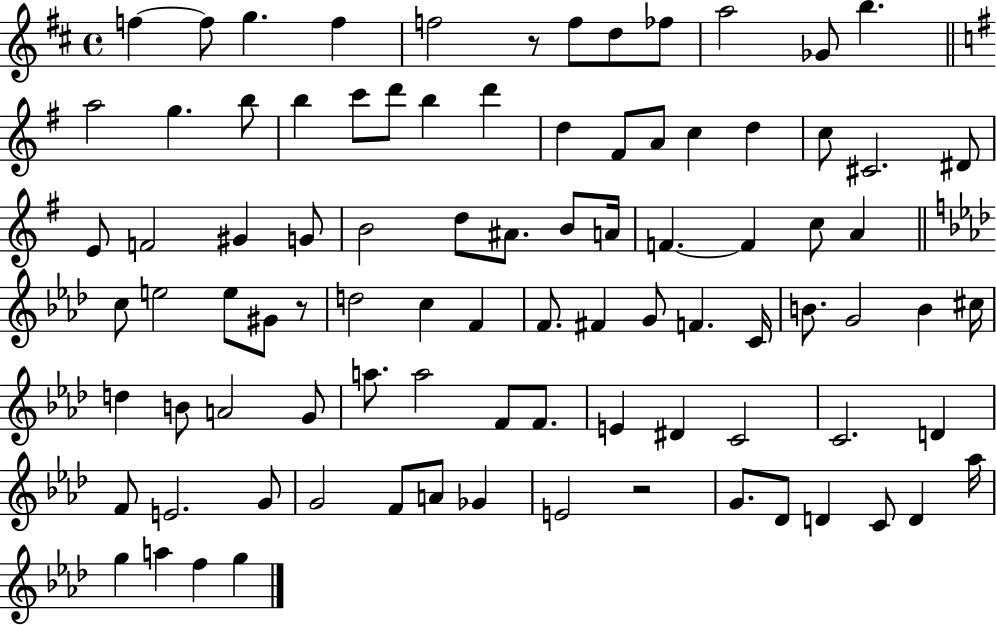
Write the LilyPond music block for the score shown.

{
  \clef treble
  \time 4/4
  \defaultTimeSignature
  \key d \major
  f''4~ f''8 g''4. f''4 | f''2 r8 f''8 d''8 fes''8 | a''2 ges'8 b''4. | \bar "||" \break \key g \major a''2 g''4. b''8 | b''4 c'''8 d'''8 b''4 d'''4 | d''4 fis'8 a'8 c''4 d''4 | c''8 cis'2. dis'8 | \break e'8 f'2 gis'4 g'8 | b'2 d''8 ais'8. b'8 a'16 | f'4.~ f'4 c''8 a'4 | \bar "||" \break \key aes \major c''8 e''2 e''8 gis'8 r8 | d''2 c''4 f'4 | f'8. fis'4 g'8 f'4. c'16 | b'8. g'2 b'4 cis''16 | \break d''4 b'8 a'2 g'8 | a''8. a''2 f'8 f'8. | e'4 dis'4 c'2 | c'2. d'4 | \break f'8 e'2. g'8 | g'2 f'8 a'8 ges'4 | e'2 r2 | g'8. des'8 d'4 c'8 d'4 aes''16 | \break g''4 a''4 f''4 g''4 | \bar "|."
}